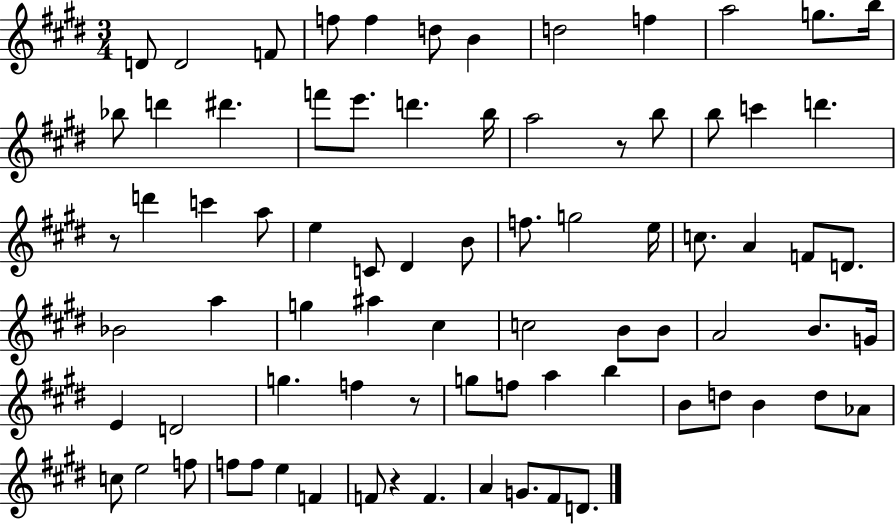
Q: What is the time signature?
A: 3/4